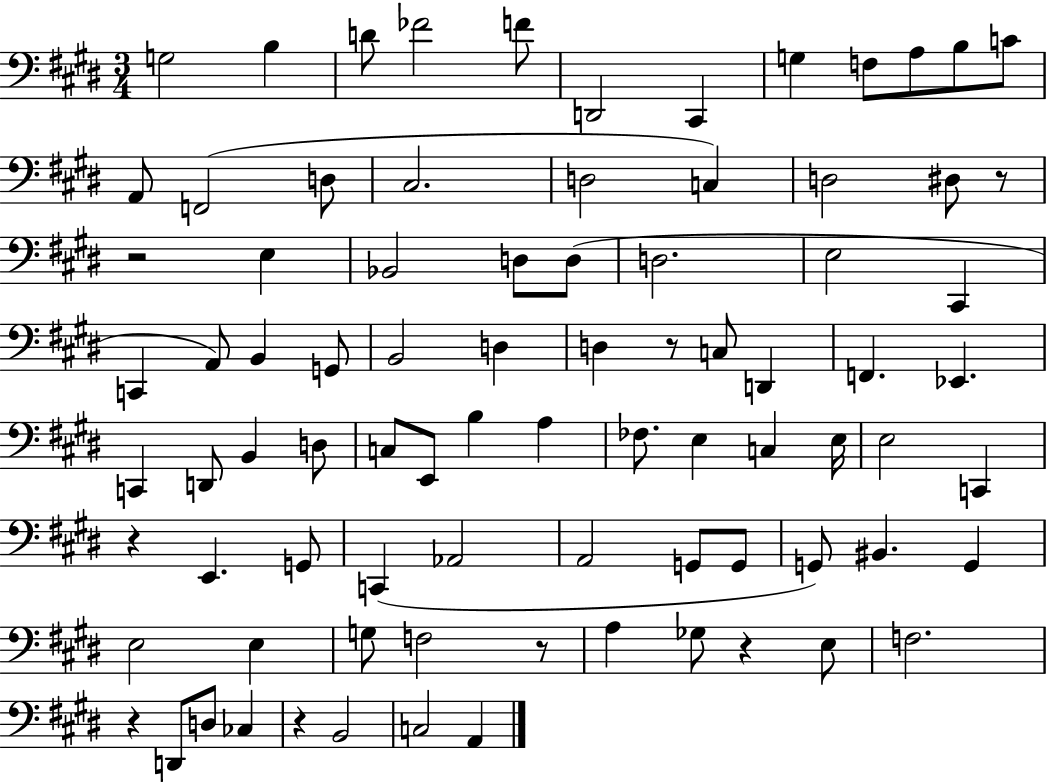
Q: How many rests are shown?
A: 8